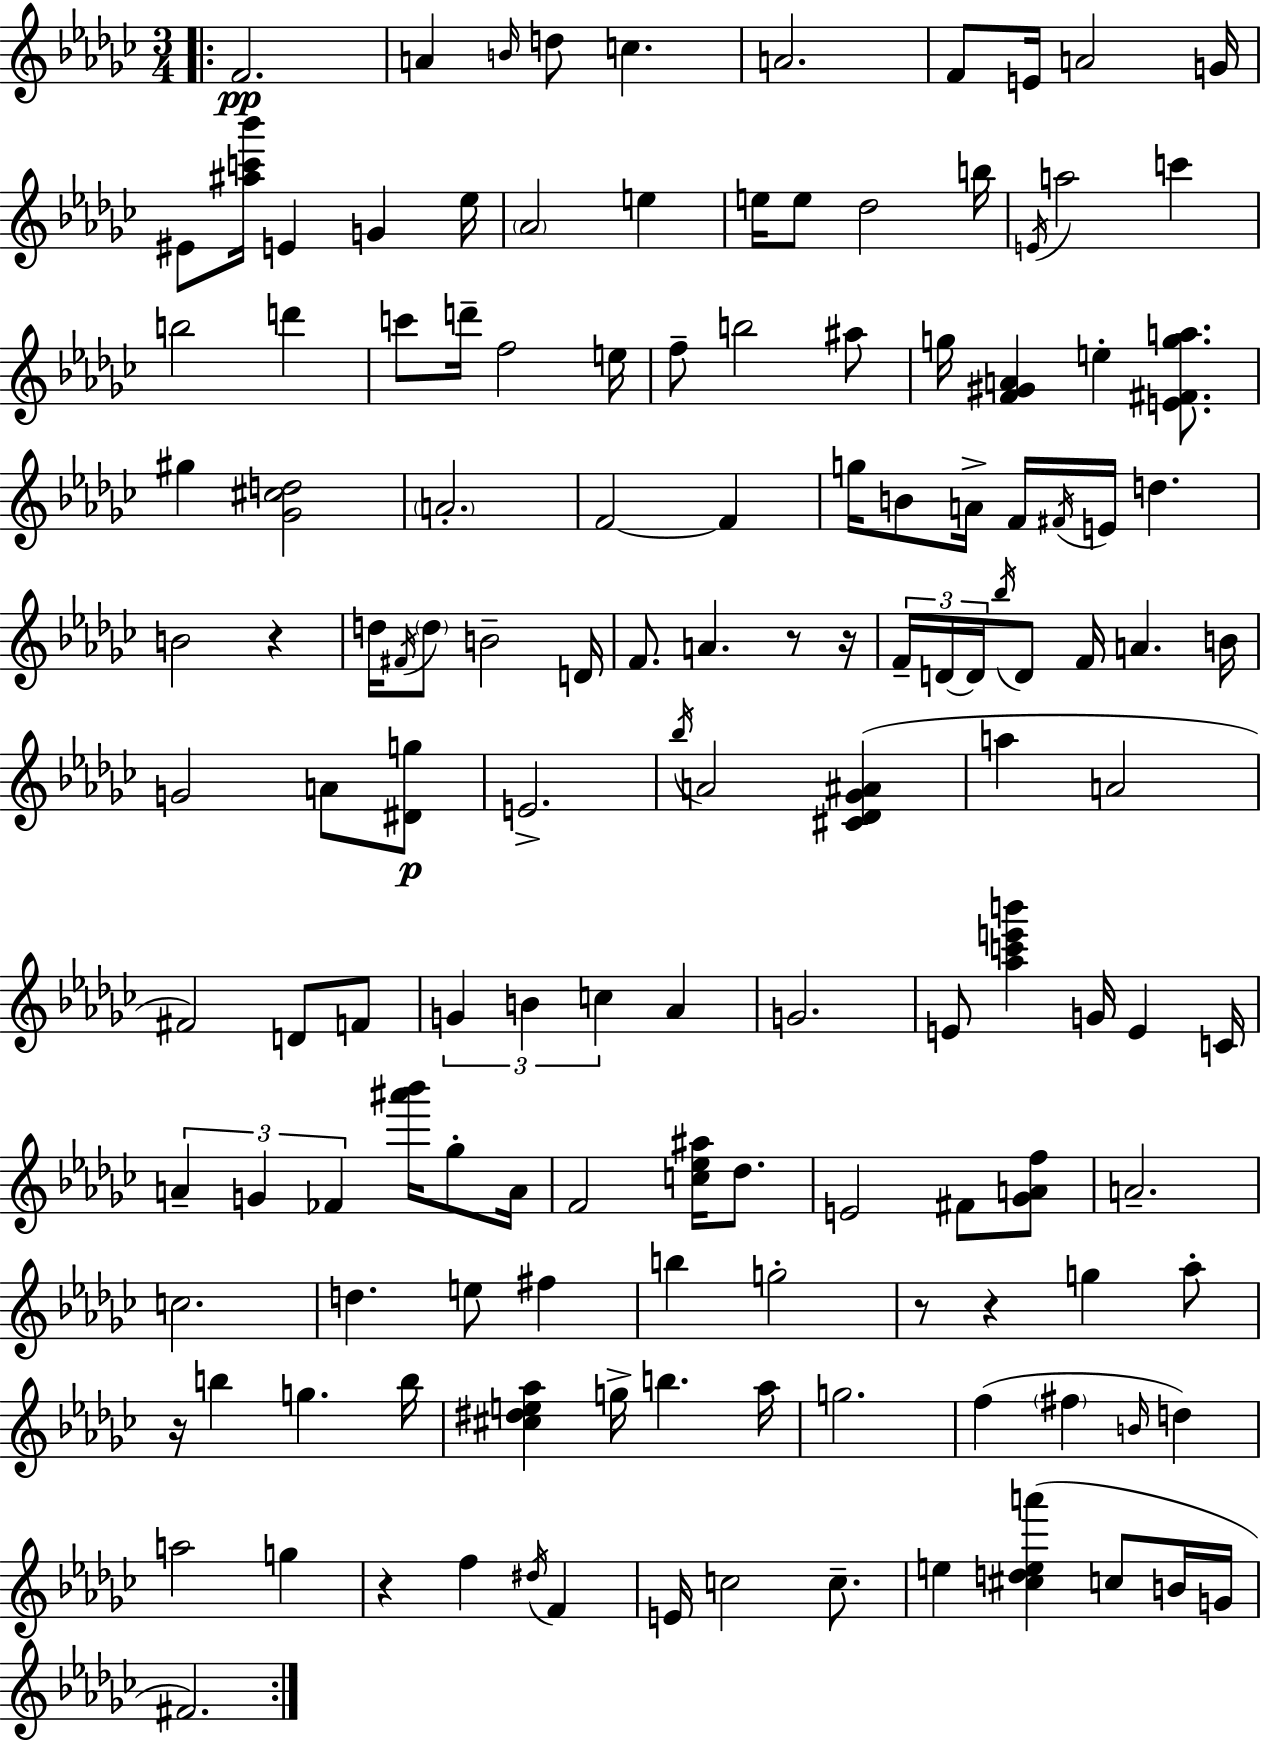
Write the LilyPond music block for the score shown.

{
  \clef treble
  \numericTimeSignature
  \time 3/4
  \key ees \minor
  \repeat volta 2 { \bar ".|:" f'2.\pp | a'4 \grace { b'16 } d''8 c''4. | a'2. | f'8 e'16 a'2 g'16 | \break eis'8 <ais'' c''' bes'''>16 e'4 g'4 ees''16 | \parenthesize aes'2 e''4 | e''16 e''8 des''2 b''16 | \acciaccatura { e'16 } a''2 c'''4 | \break b''2 d'''4 | c'''8 d'''16-- f''2 e''16 | f''8-- b''2 ais''8 | g''16 <f' gis' a'>4 e''4-. <e' fis' g'' a''>8. | \break gis''4 <ges' cis'' d''>2 | \parenthesize a'2.-. | f'2~ f'4 | g''16 b'8 a'16-> f'16 \acciaccatura { fis'16 } e'16 d''4. | \break b'2 r4 | d''16 \acciaccatura { fis'16 } \parenthesize d''8 b'2-- d'16 | f'8. a'4. r8 r16 | \tuplet 3/2 { f'16-- d'16~ d'16 } \acciaccatura { bes''16 } d'8 f'16 a'4. b'16 | \break g'2 a'8 <dis' g''>8\p | e'2.-> | \acciaccatura { bes''16 } a'2 <cis' des' ges' ais'>4( | a''4 a'2 | \break fis'2) d'8 f'8 | \tuplet 3/2 { g'4 b'4 c''4 } aes'4 | g'2. | e'8 <aes'' c''' e''' b'''>4 g'16 e'4 c'16 | \break \tuplet 3/2 { a'4-- g'4 fes'4 } <ais''' bes'''>16 ges''8-. a'16 | f'2 <c'' ees'' ais''>16 des''8. | e'2 fis'8 <ges' a' f''>8 | a'2.-- | \break c''2. | d''4. e''8 fis''4 | b''4 g''2-. | r8 r4 g''4 aes''8-. | \break r16 b''4 g''4. b''16 | <cis'' dis'' e'' aes''>4 g''16-> b''4. aes''16 | g''2. | f''4( \parenthesize fis''4 \grace { b'16 } d''4) | \break a''2 g''4 | r4 f''4 \acciaccatura { dis''16 } f'4 | e'16 c''2 c''8.-- | e''4 <cis'' d'' e'' a'''>4( c''8 b'16 g'16 | \break fis'2.) | }
}